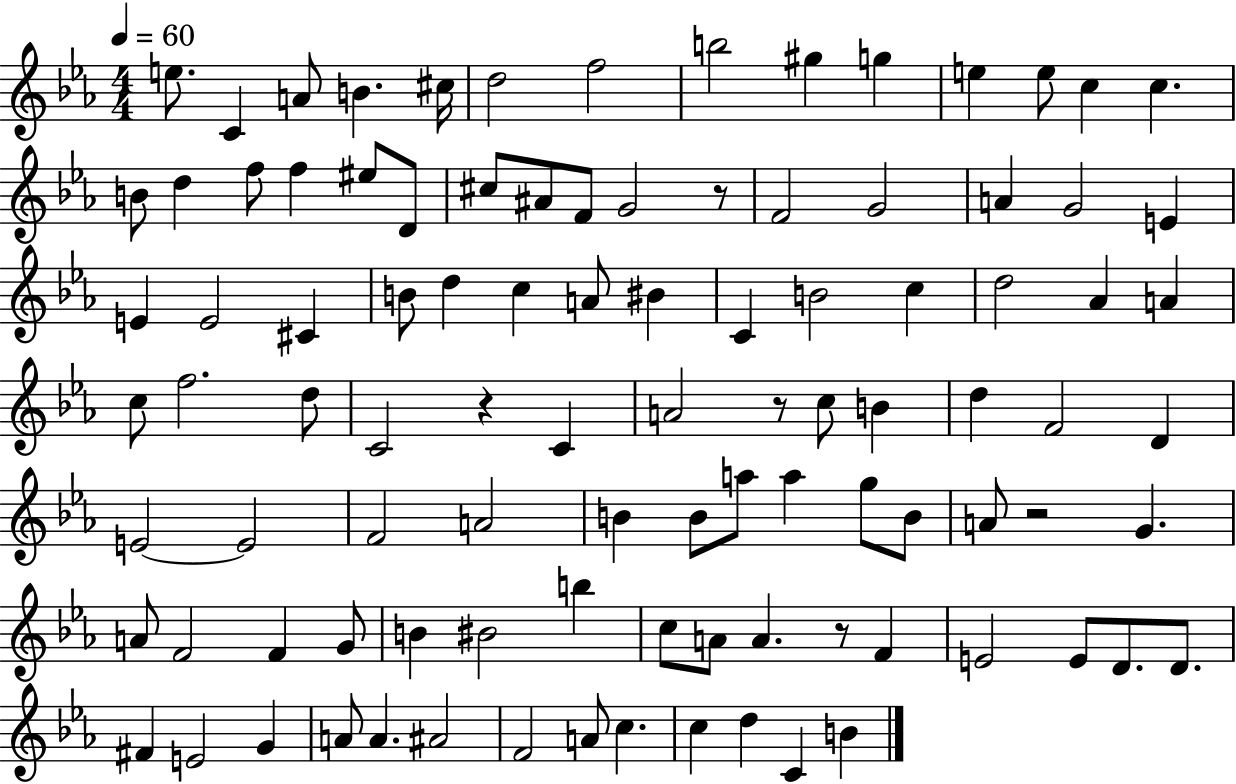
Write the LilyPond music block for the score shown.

{
  \clef treble
  \numericTimeSignature
  \time 4/4
  \key ees \major
  \tempo 4 = 60
  e''8. c'4 a'8 b'4. cis''16 | d''2 f''2 | b''2 gis''4 g''4 | e''4 e''8 c''4 c''4. | \break b'8 d''4 f''8 f''4 eis''8 d'8 | cis''8 ais'8 f'8 g'2 r8 | f'2 g'2 | a'4 g'2 e'4 | \break e'4 e'2 cis'4 | b'8 d''4 c''4 a'8 bis'4 | c'4 b'2 c''4 | d''2 aes'4 a'4 | \break c''8 f''2. d''8 | c'2 r4 c'4 | a'2 r8 c''8 b'4 | d''4 f'2 d'4 | \break e'2~ e'2 | f'2 a'2 | b'4 b'8 a''8 a''4 g''8 b'8 | a'8 r2 g'4. | \break a'8 f'2 f'4 g'8 | b'4 bis'2 b''4 | c''8 a'8 a'4. r8 f'4 | e'2 e'8 d'8. d'8. | \break fis'4 e'2 g'4 | a'8 a'4. ais'2 | f'2 a'8 c''4. | c''4 d''4 c'4 b'4 | \break \bar "|."
}